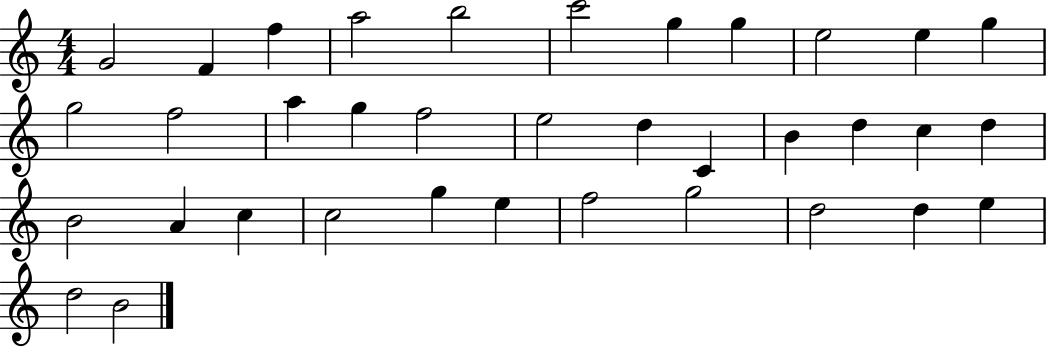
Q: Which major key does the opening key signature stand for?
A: C major